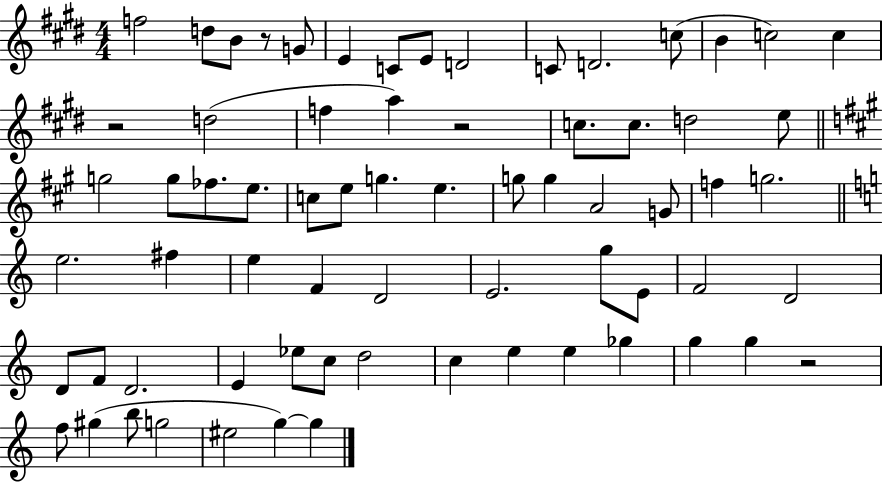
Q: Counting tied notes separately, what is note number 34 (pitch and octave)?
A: F5